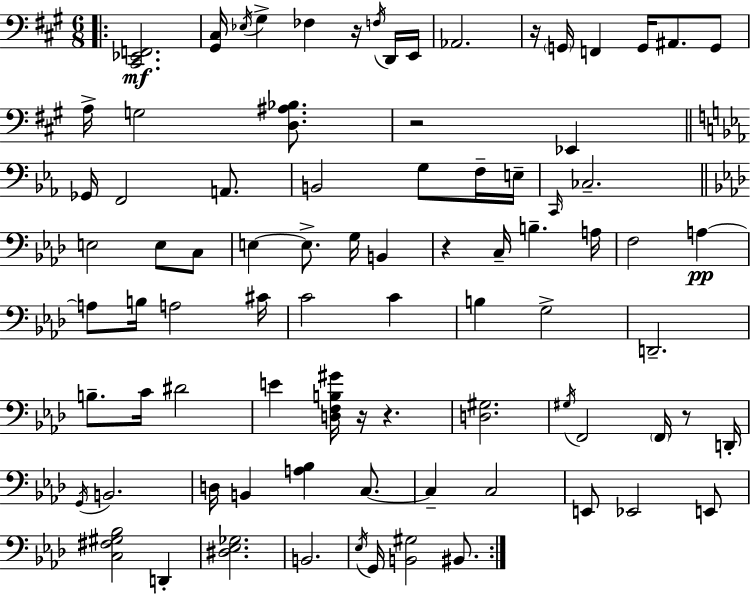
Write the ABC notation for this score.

X:1
T:
M:6/8
L:1/8
K:A clef=bass
|: !mf![C,,_E,,=F,,]6 | [G,,C,]/2 {/_E,/2} !accent!G,2 _F,2 z/2 {/=F,/2} D,,/2 =E,,/2 | _A,,6 | z/2 =G,,/2 =F,,2 =G,,/2 ^A,,3/2 =G,, |
!accent!A,/2 =G,4 [D,^A,_B,]3/2 | z4 _E,,2 ||
K:Eb clef=bass
_G,,/2 F,,4 =A,,3/2 | =B,,4 G, !tenuto!F,/2 !tenuto!=E,/2 | {C,,/2} !tenuto!_C,6 ||
K:Fm clef=bass
=E,4 =E, C, | =E,2- !accent!=E,3/2 G,/2 =B,,2 | z2 !tenuto!C,/2 !tenuto!=B,3 =A,/2 | F,4 !pp!=A,2- |
=A, =B,/2 =A,4 ^C/2 | C4 C2 | =B,2 !accent!G,4 | !tenuto!=D,,6 |
!tenuto!=B,3/2 C/2 ^D4 | =E2 [=D,F,=B,^G]/2 z/2 z3 | [=D,^G,]6 | {/^G,/2} F,,4 F,,/2 z .=D,,/2 |
{/G,,/2} =B,,6 | =D,/2 =B,,2 [=A,_B,]2 C,3/2- | !tenuto!C,2 C,4 | =E,, _E,,4 =E,, |
[C,^F,^G,B,]4 .=D,,2 | [^D,E,_G,]6 | =B,,6 | {/E,/2} G,,/2 [=B,,^G,]4 ^B,,3/2 :|